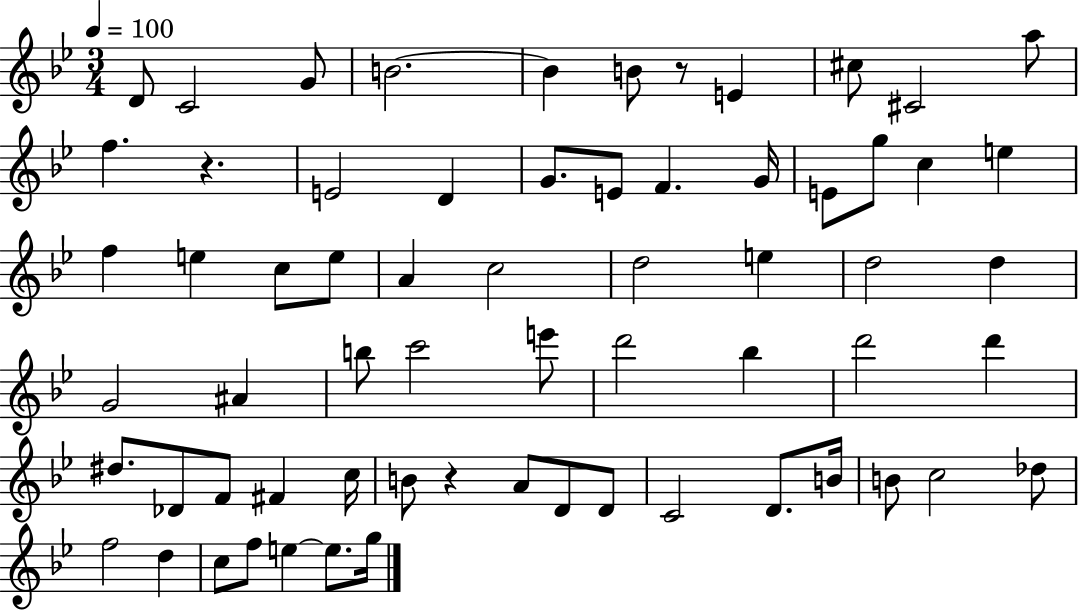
D4/e C4/h G4/e B4/h. B4/q B4/e R/e E4/q C#5/e C#4/h A5/e F5/q. R/q. E4/h D4/q G4/e. E4/e F4/q. G4/s E4/e G5/e C5/q E5/q F5/q E5/q C5/e E5/e A4/q C5/h D5/h E5/q D5/h D5/q G4/h A#4/q B5/e C6/h E6/e D6/h Bb5/q D6/h D6/q D#5/e. Db4/e F4/e F#4/q C5/s B4/e R/q A4/e D4/e D4/e C4/h D4/e. B4/s B4/e C5/h Db5/e F5/h D5/q C5/e F5/e E5/q E5/e. G5/s